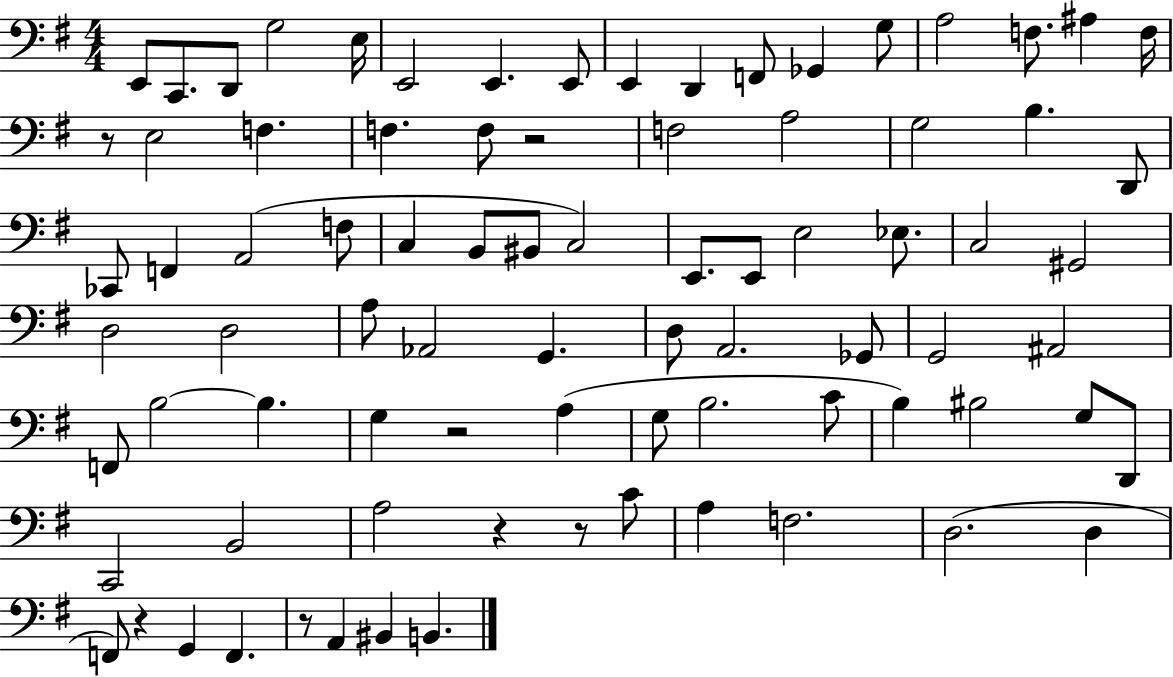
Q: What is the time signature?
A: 4/4